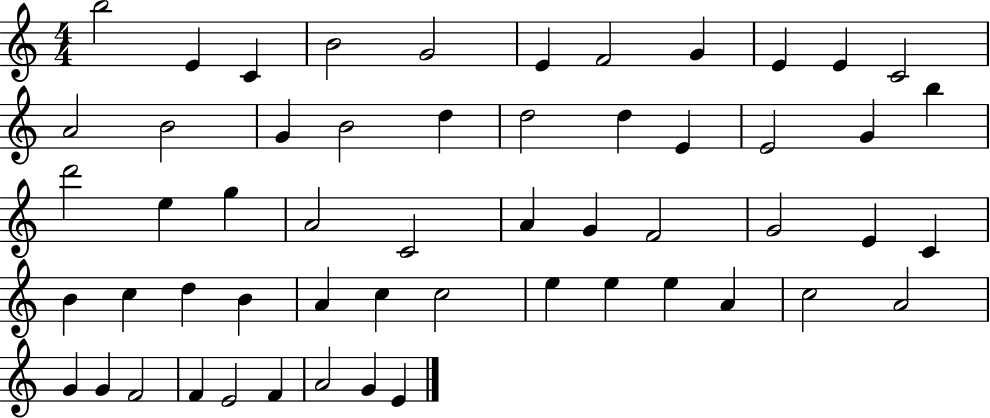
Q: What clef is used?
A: treble